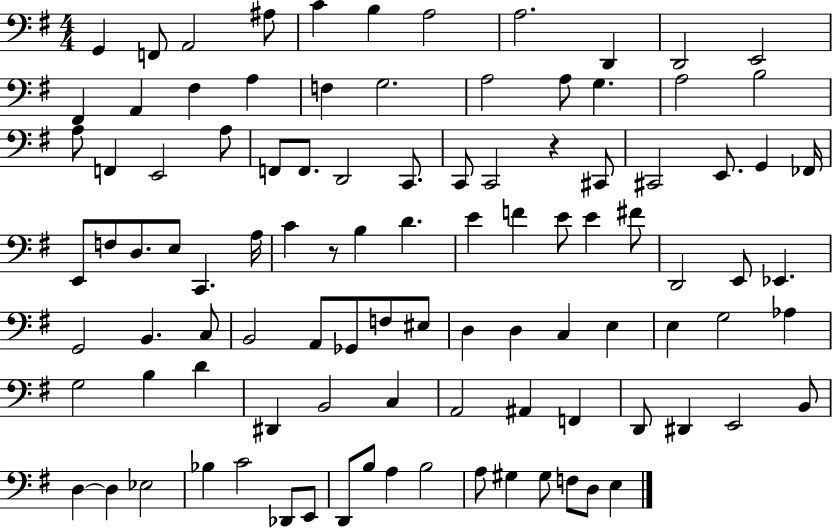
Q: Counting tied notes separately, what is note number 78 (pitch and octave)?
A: F2